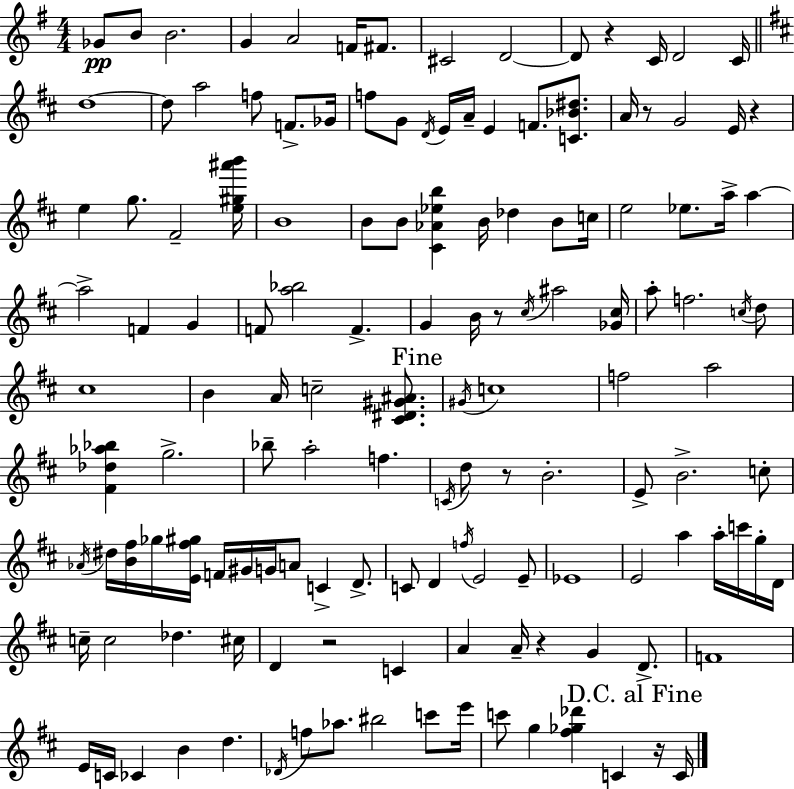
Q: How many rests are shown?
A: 8